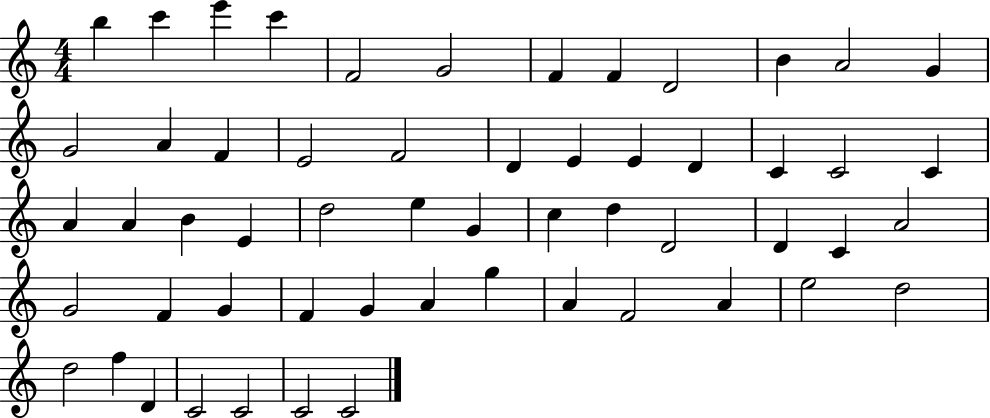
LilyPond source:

{
  \clef treble
  \numericTimeSignature
  \time 4/4
  \key c \major
  b''4 c'''4 e'''4 c'''4 | f'2 g'2 | f'4 f'4 d'2 | b'4 a'2 g'4 | \break g'2 a'4 f'4 | e'2 f'2 | d'4 e'4 e'4 d'4 | c'4 c'2 c'4 | \break a'4 a'4 b'4 e'4 | d''2 e''4 g'4 | c''4 d''4 d'2 | d'4 c'4 a'2 | \break g'2 f'4 g'4 | f'4 g'4 a'4 g''4 | a'4 f'2 a'4 | e''2 d''2 | \break d''2 f''4 d'4 | c'2 c'2 | c'2 c'2 | \bar "|."
}